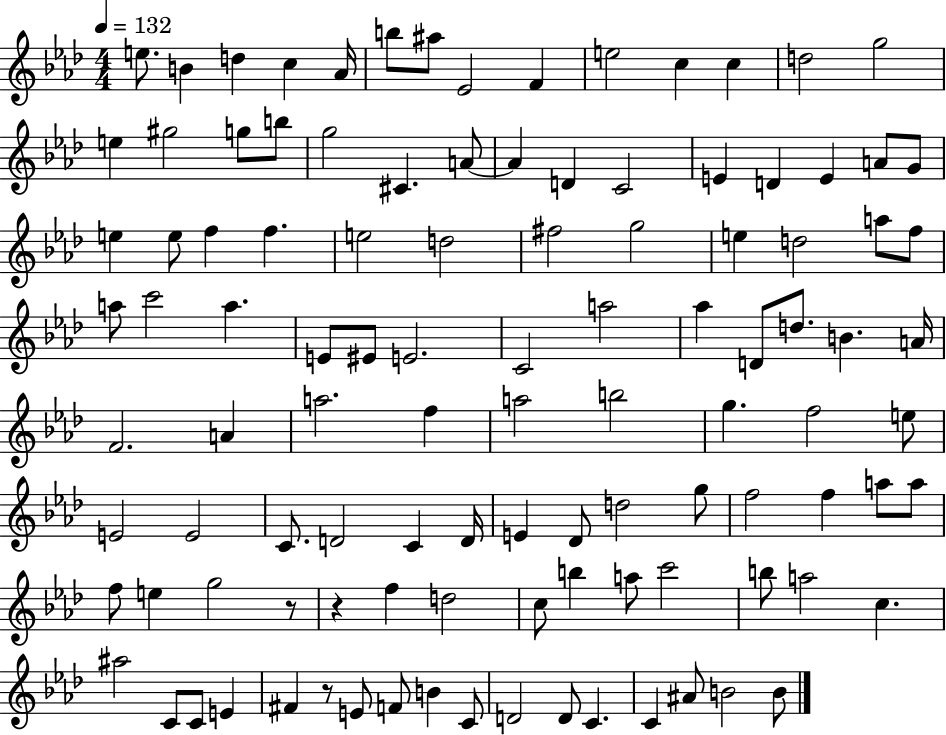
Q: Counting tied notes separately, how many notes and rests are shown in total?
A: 108